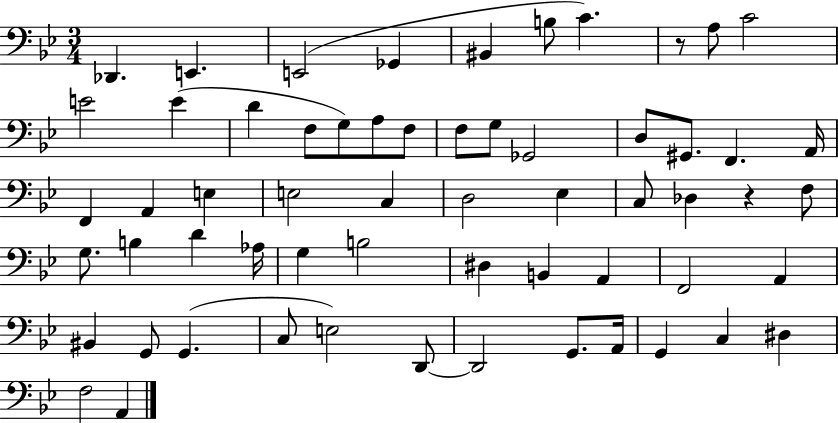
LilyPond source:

{
  \clef bass
  \numericTimeSignature
  \time 3/4
  \key bes \major
  des,4. e,4. | e,2( ges,4 | bis,4 b8 c'4.) | r8 a8 c'2 | \break e'2 e'4( | d'4 f8 g8) a8 f8 | f8 g8 ges,2 | d8 gis,8. f,4. a,16 | \break f,4 a,4 e4 | e2 c4 | d2 ees4 | c8 des4 r4 f8 | \break g8. b4 d'4 aes16 | g4 b2 | dis4 b,4 a,4 | f,2 a,4 | \break bis,4 g,8 g,4.( | c8 e2) d,8~ | d,2 g,8. a,16 | g,4 c4 dis4 | \break f2 a,4 | \bar "|."
}